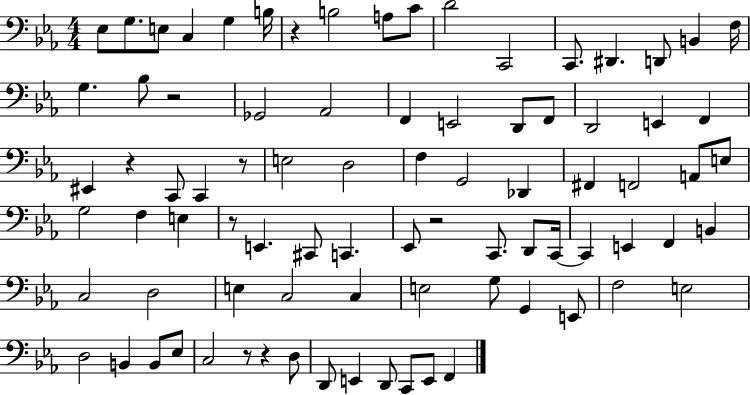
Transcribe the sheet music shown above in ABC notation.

X:1
T:
M:4/4
L:1/8
K:Eb clef=bass
E, G,3/2 =E, C,2 G,2 =B,/2 | z2 =B,4 =A, C | D4 C,,4 | C,,3/2 ^D,,3 =D,, =B,,2 F,/2 |
G,3 B, z4 | _G,,4 A,,4 | F,,2 =E,,4 D,, F,, | D,,4 =E,,2 F,,2 |
^E,,2 z2 C,, C,,2 z | =E,4 D,4 | F,2 G,,4 _D,,2 | ^F,,2 =F,,4 =A,, =E, |
G,4 F,2 =E,2 | z =E,,3 ^C,, =C,,3 | E,, z4 C,,3/2 D,, C,,/2- | C,,2 =E,,2 F,,2 =B,,2 |
C,4 D,4 | =E,2 C,4 C,2 | =E,4 G, G,,2 =E,, | F,4 =E,4 |
D,4 =B,,2 =B,, E, | C,4 z z2 D, | D,, =E,,2 D,, C,, =E,, F,,2 |]